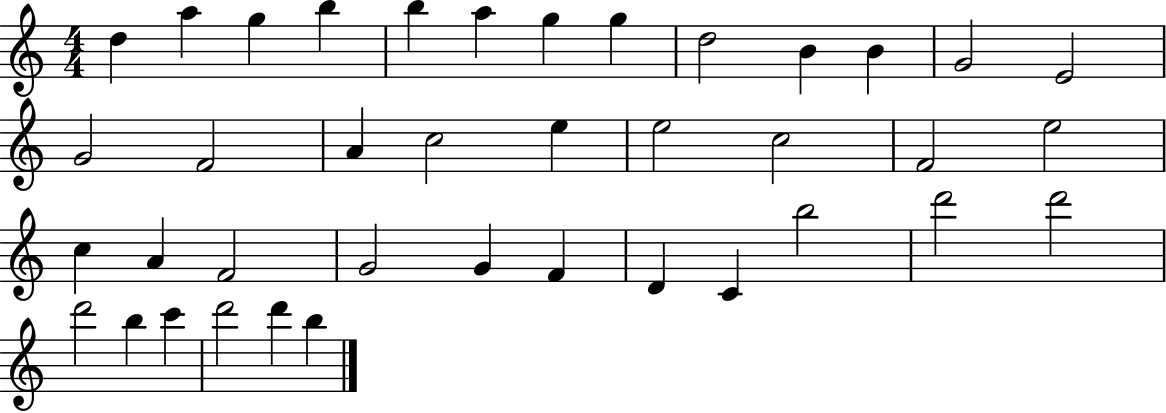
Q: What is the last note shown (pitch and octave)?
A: B5